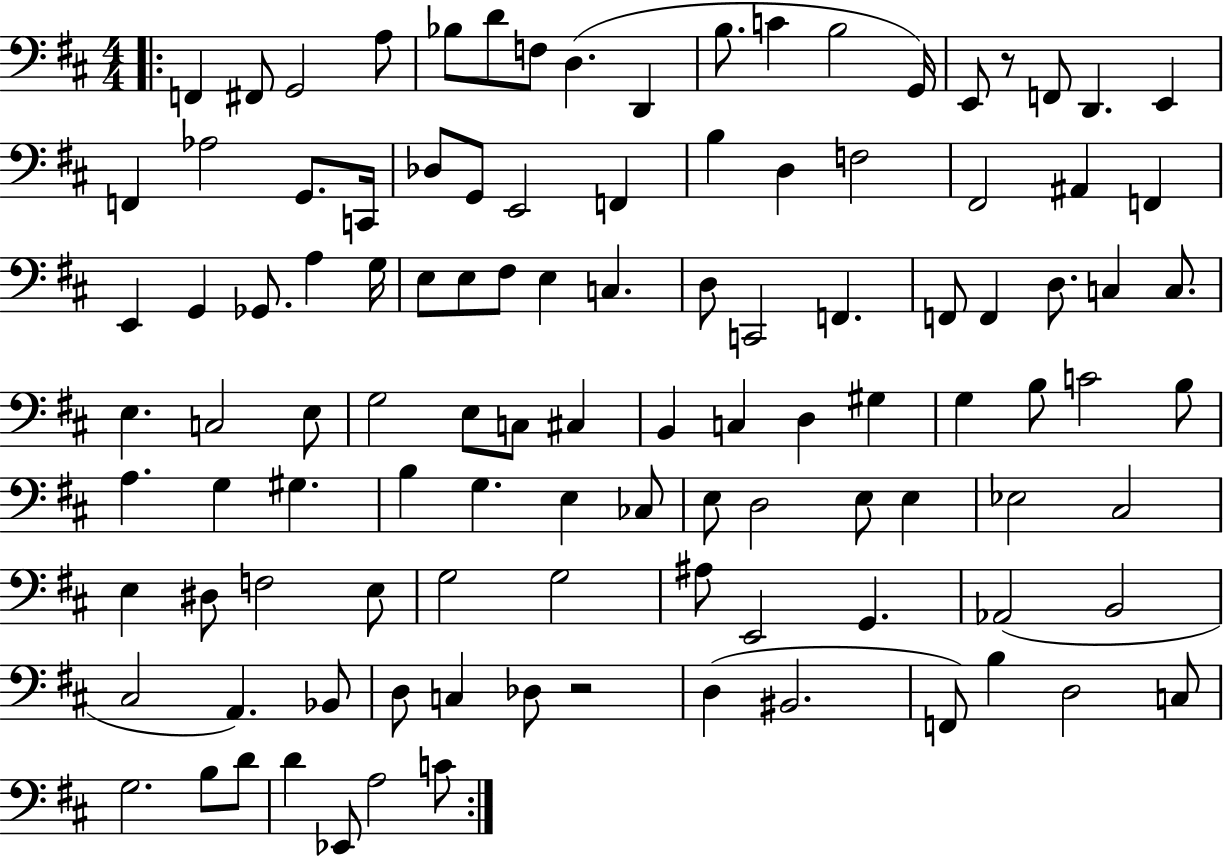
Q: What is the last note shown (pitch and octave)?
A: C4